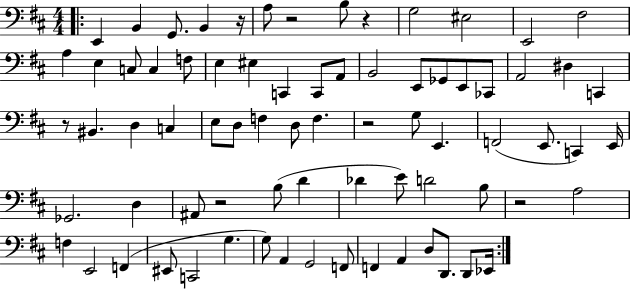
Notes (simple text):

E2/q B2/q G2/e. B2/q R/s A3/e R/h B3/e R/q G3/h E#3/h E2/h F#3/h A3/q E3/q C3/e C3/q F3/e E3/q E#3/q C2/q C2/e A2/e B2/h E2/e Gb2/e E2/e Cb2/e A2/h D#3/q C2/q R/e B#2/q. D3/q C3/q E3/e D3/e F3/q D3/e F3/q. R/h G3/e E2/q. F2/h E2/e. C2/q E2/s Gb2/h. D3/q A#2/e R/h B3/e D4/q Db4/q E4/e D4/h B3/e R/h A3/h F3/q E2/h F2/q E#2/e C2/h G3/q. G3/e A2/q G2/h F2/e F2/q A2/q D3/e D2/e. D2/e Eb2/s